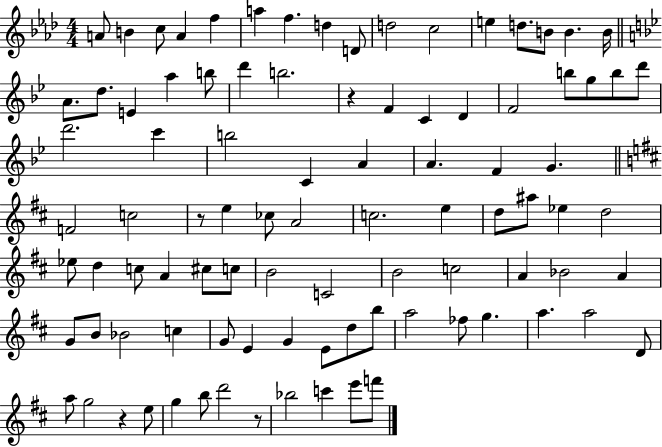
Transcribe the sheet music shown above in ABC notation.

X:1
T:
M:4/4
L:1/8
K:Ab
=A =B2 c =A2 f2 | =a2 f3 =d2 =D | =d4 c4 | =e2 =d3/2 =B =B3 =B/2 ||
K:Bb
A3/2 d3/2 =E2 a2 =b | d'2 =b6 | z2 F2 C2 D2 | F4 =b g =b d' |
d'6 c'2 | =b4 C2 A2 | A3 F2 G3 ||
K:Bm
=F4 =c4 | z e2 _c A4 | =c6 e2 | d ^a _e2 d4 |
_e d2 =c A2 ^c =c | B4 =C4 | B4 =c4 | A2 _B4 A2 |
G B _B4 =c2 | G E2 G2 E d b | a4 _f g3 | a3 a4 D |
a g4 z2 e | g2 b d'4 z | _b4 =c'2 e' =f' |]